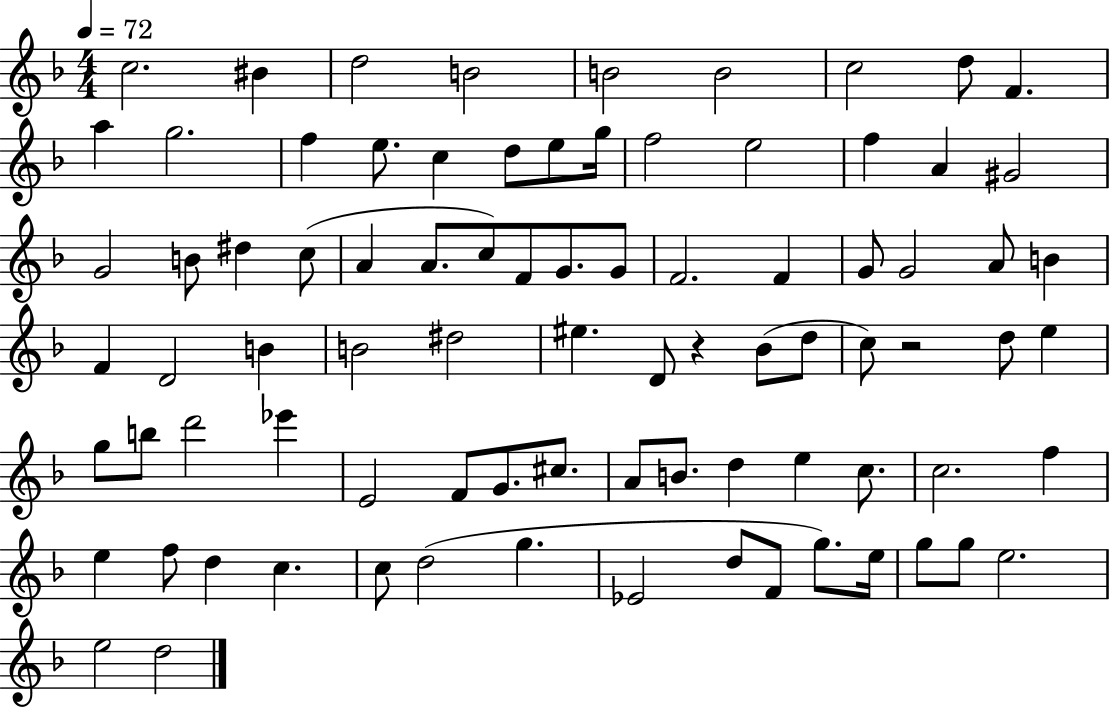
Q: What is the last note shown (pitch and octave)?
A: D5